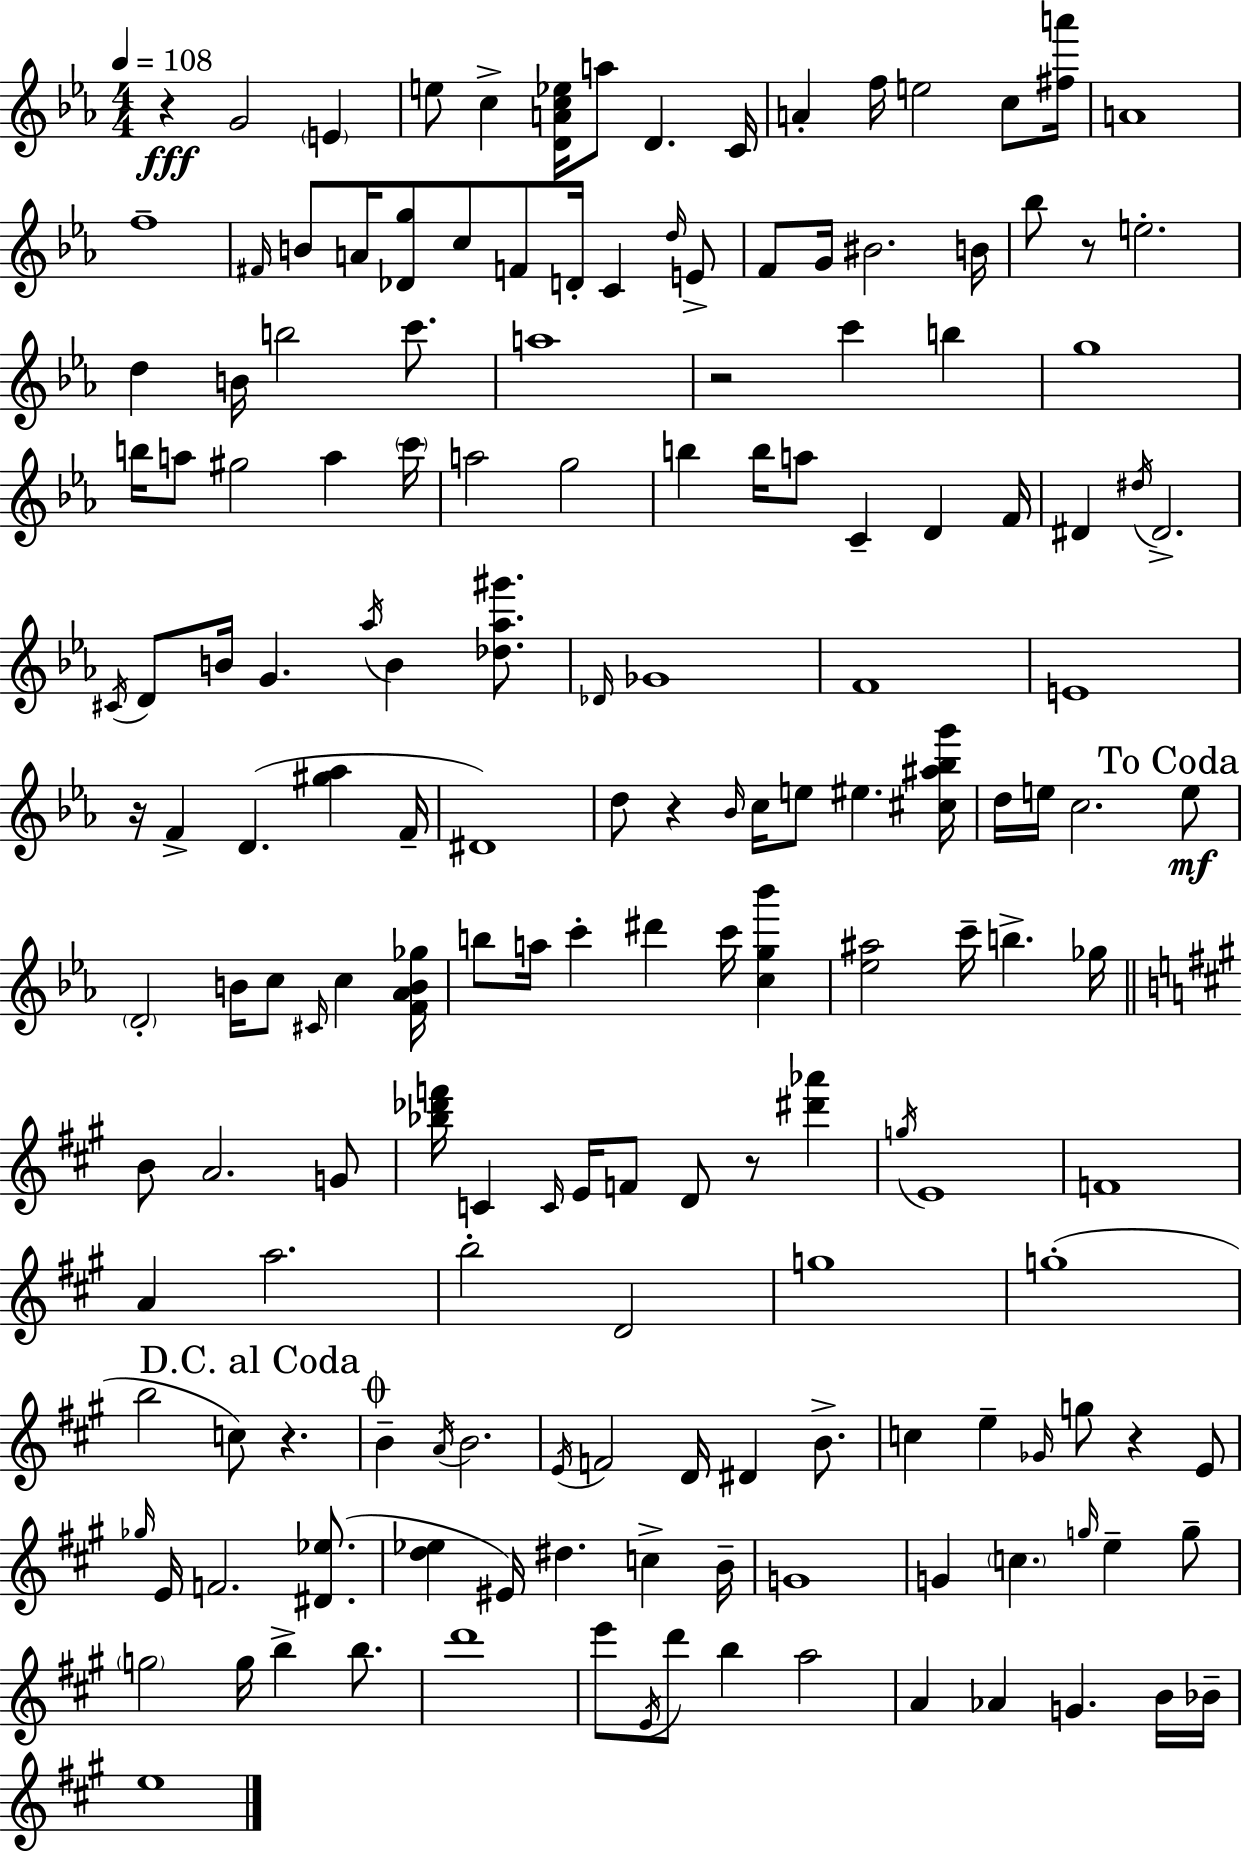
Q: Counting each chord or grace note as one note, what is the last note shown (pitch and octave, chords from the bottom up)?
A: E5